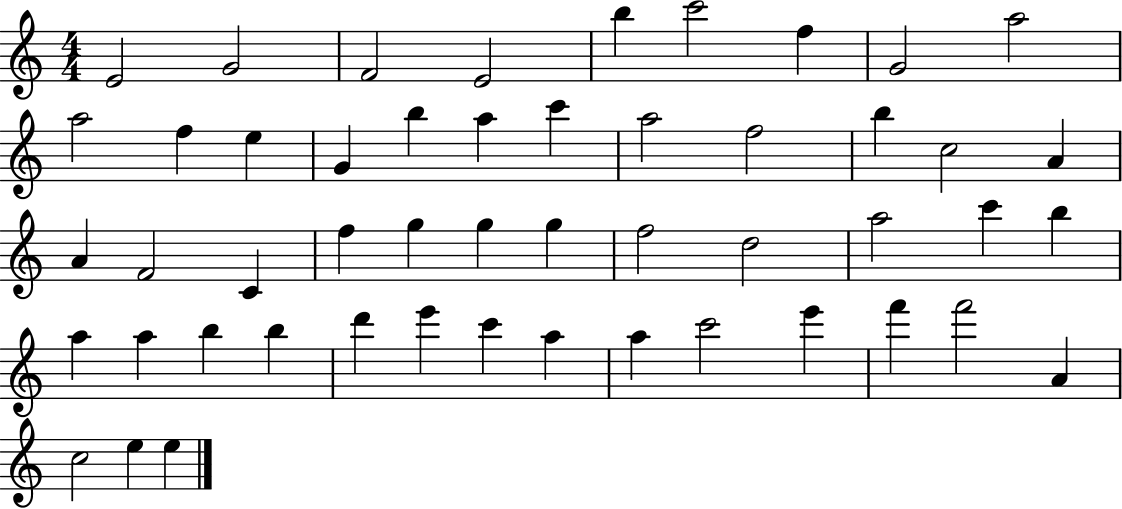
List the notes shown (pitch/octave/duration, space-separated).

E4/h G4/h F4/h E4/h B5/q C6/h F5/q G4/h A5/h A5/h F5/q E5/q G4/q B5/q A5/q C6/q A5/h F5/h B5/q C5/h A4/q A4/q F4/h C4/q F5/q G5/q G5/q G5/q F5/h D5/h A5/h C6/q B5/q A5/q A5/q B5/q B5/q D6/q E6/q C6/q A5/q A5/q C6/h E6/q F6/q F6/h A4/q C5/h E5/q E5/q